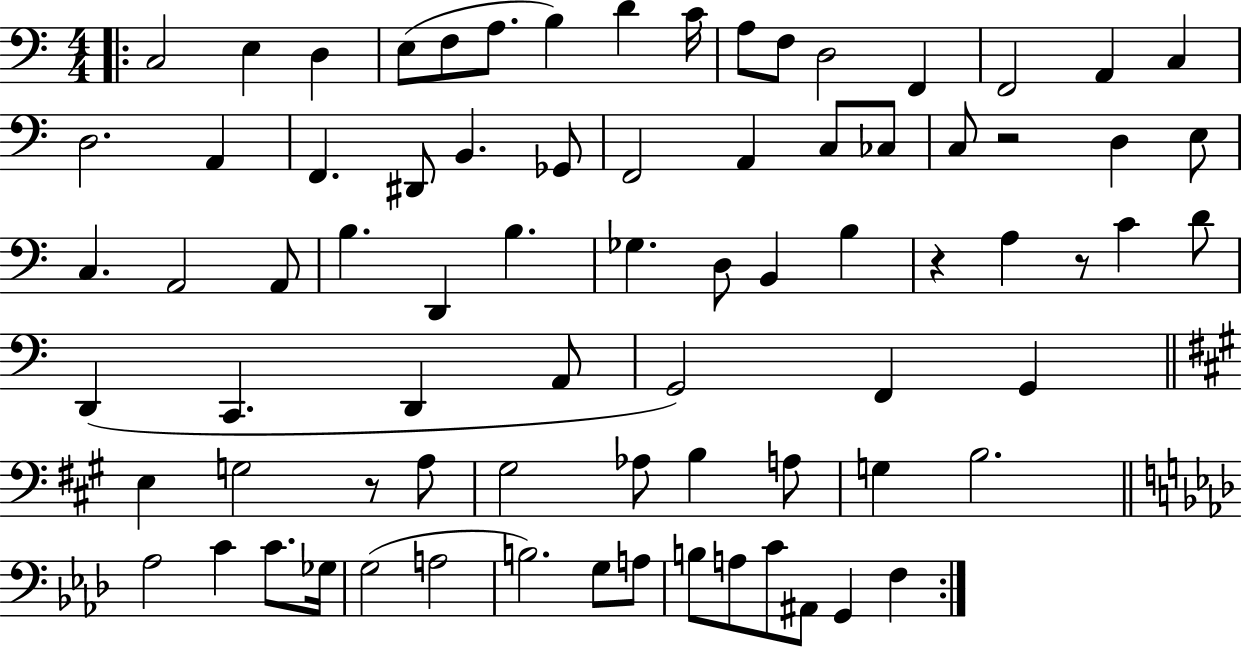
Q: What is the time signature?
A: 4/4